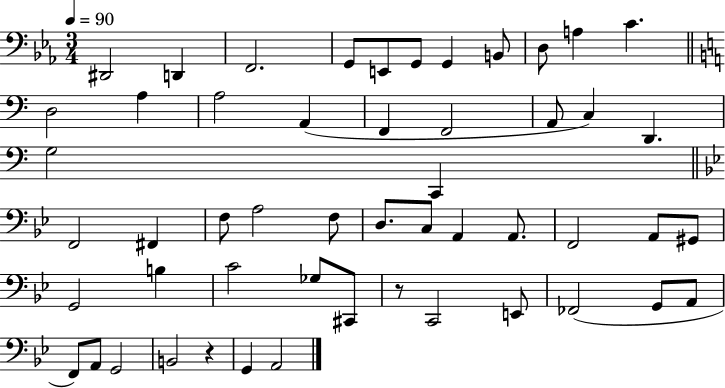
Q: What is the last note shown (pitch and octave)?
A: A2